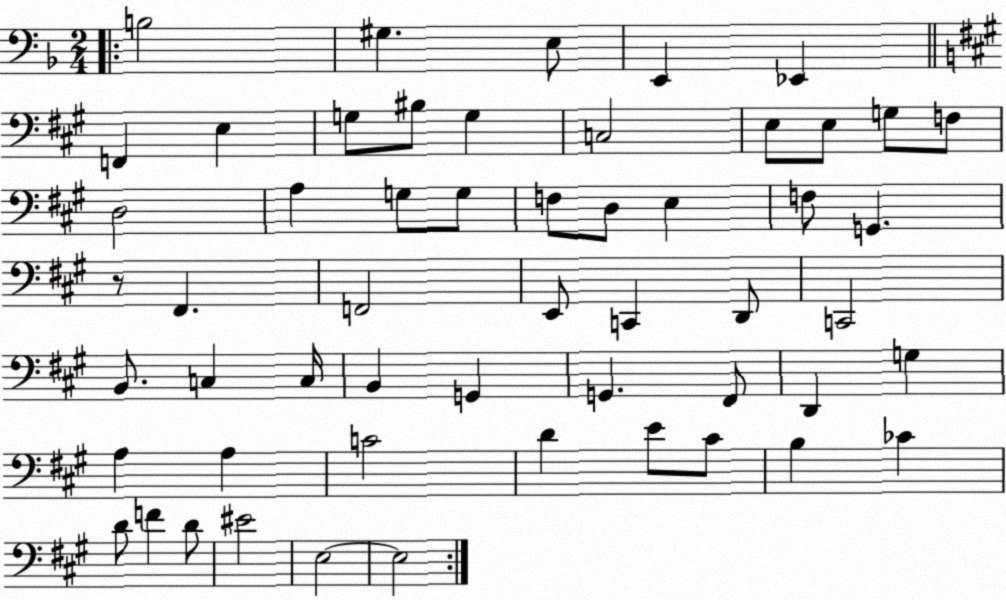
X:1
T:
M:2/4
L:1/8
K:F clef=bass
|: =B,4 | ^G,3 E, | E,,2 _E,,2 ||
K:A clef=bass
=F,,2 E,2 | =G, ^B, =G,2 | =C,4 | E, E, =G, =F, |
D,4 | A,2 =G, =G, | =F, D, E,2 | =F, =G,,3 |
z F,,3 | =F,,4 | E,, =C,,2 D,, | =C,,4 |
B,,3/2 =C,2 =C,/2 | B,,2 =G,,2 | =G,,3 F,, | D,,2 =G,2 |
A,2 A,2 | =C4 | D2 E C | B,2 _C2 |
D =F2 D | ^E4 | E,4- | E,4 :|